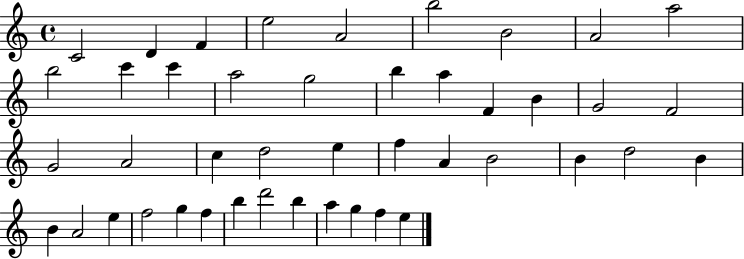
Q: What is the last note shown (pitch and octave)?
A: E5